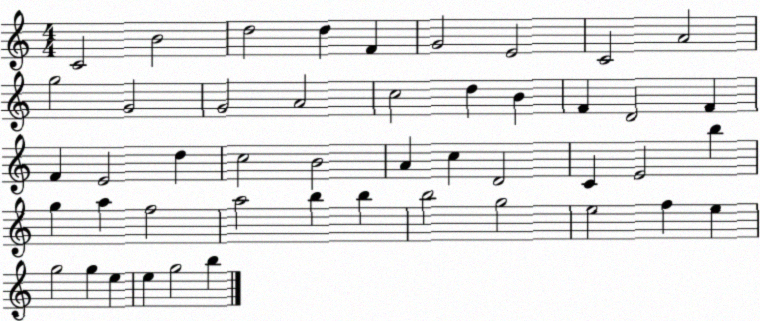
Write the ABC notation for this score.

X:1
T:
M:4/4
L:1/8
K:C
C4 B4 | d4 d2 F2 | G4 E4 | C4 A4 |
g4 G4 | G4 A4 | c4 d2 B2 | F2 D4 F2 |
F2 E4 d2 | c4 B4 | A2 c2 D4 | C2 E4 b2 |
g2 a2 f4 | a4 b2 b2 | b4 g4 | e4 f2 e2 |
g4 g2 e2 | e2 g4 b2 |]